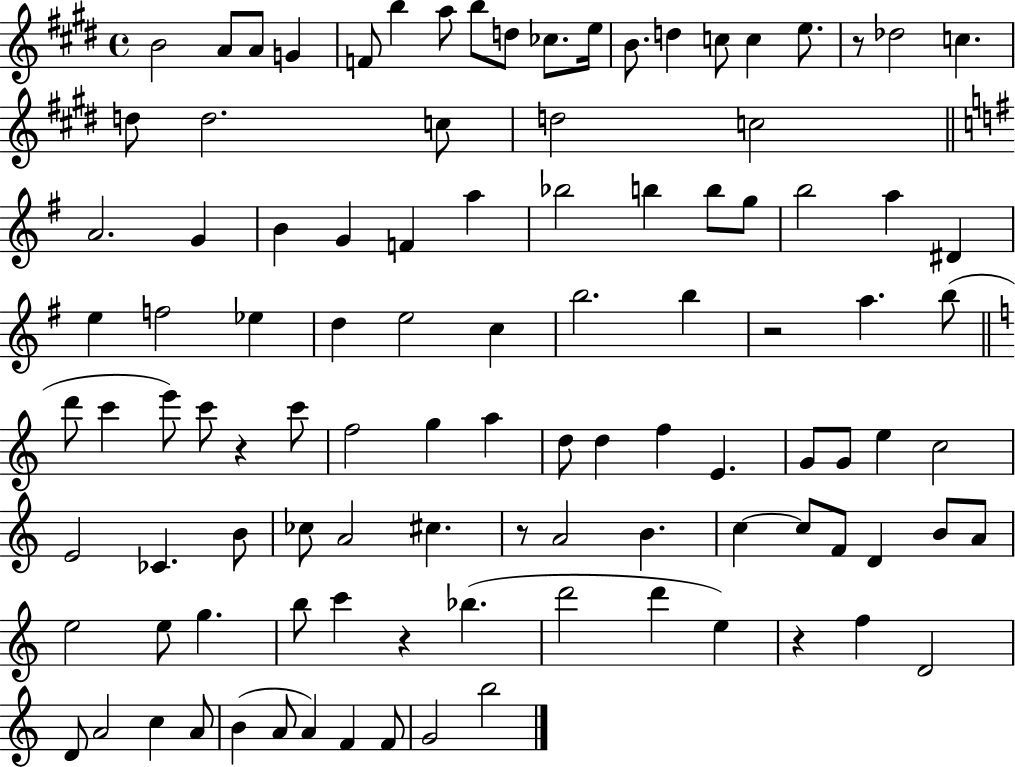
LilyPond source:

{
  \clef treble
  \time 4/4
  \defaultTimeSignature
  \key e \major
  b'2 a'8 a'8 g'4 | f'8 b''4 a''8 b''8 d''8 ces''8. e''16 | b'8. d''4 c''8 c''4 e''8. | r8 des''2 c''4. | \break d''8 d''2. c''8 | d''2 c''2 | \bar "||" \break \key e \minor a'2. g'4 | b'4 g'4 f'4 a''4 | bes''2 b''4 b''8 g''8 | b''2 a''4 dis'4 | \break e''4 f''2 ees''4 | d''4 e''2 c''4 | b''2. b''4 | r2 a''4. b''8( | \break \bar "||" \break \key a \minor d'''8 c'''4 e'''8) c'''8 r4 c'''8 | f''2 g''4 a''4 | d''8 d''4 f''4 e'4. | g'8 g'8 e''4 c''2 | \break e'2 ces'4. b'8 | ces''8 a'2 cis''4. | r8 a'2 b'4. | c''4~ c''8 f'8 d'4 b'8 a'8 | \break e''2 e''8 g''4. | b''8 c'''4 r4 bes''4.( | d'''2 d'''4 e''4) | r4 f''4 d'2 | \break d'8 a'2 c''4 a'8 | b'4( a'8 a'4) f'4 f'8 | g'2 b''2 | \bar "|."
}